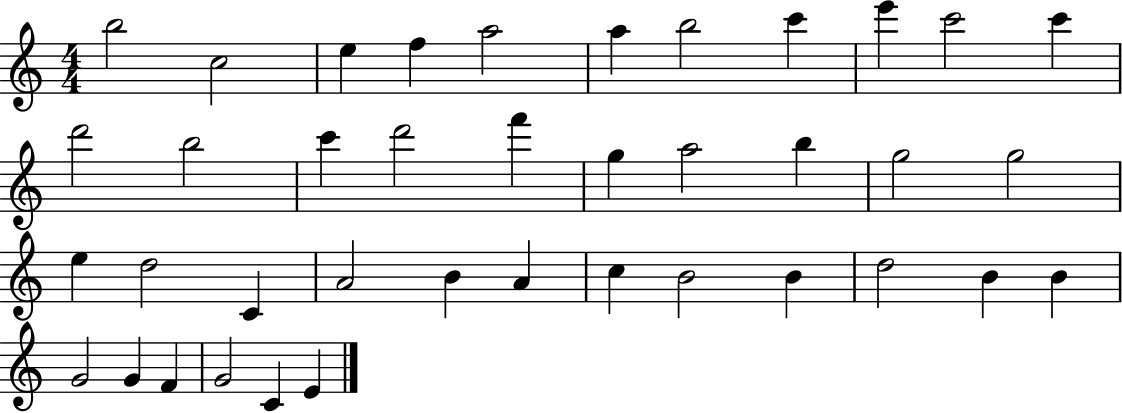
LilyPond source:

{
  \clef treble
  \numericTimeSignature
  \time 4/4
  \key c \major
  b''2 c''2 | e''4 f''4 a''2 | a''4 b''2 c'''4 | e'''4 c'''2 c'''4 | \break d'''2 b''2 | c'''4 d'''2 f'''4 | g''4 a''2 b''4 | g''2 g''2 | \break e''4 d''2 c'4 | a'2 b'4 a'4 | c''4 b'2 b'4 | d''2 b'4 b'4 | \break g'2 g'4 f'4 | g'2 c'4 e'4 | \bar "|."
}